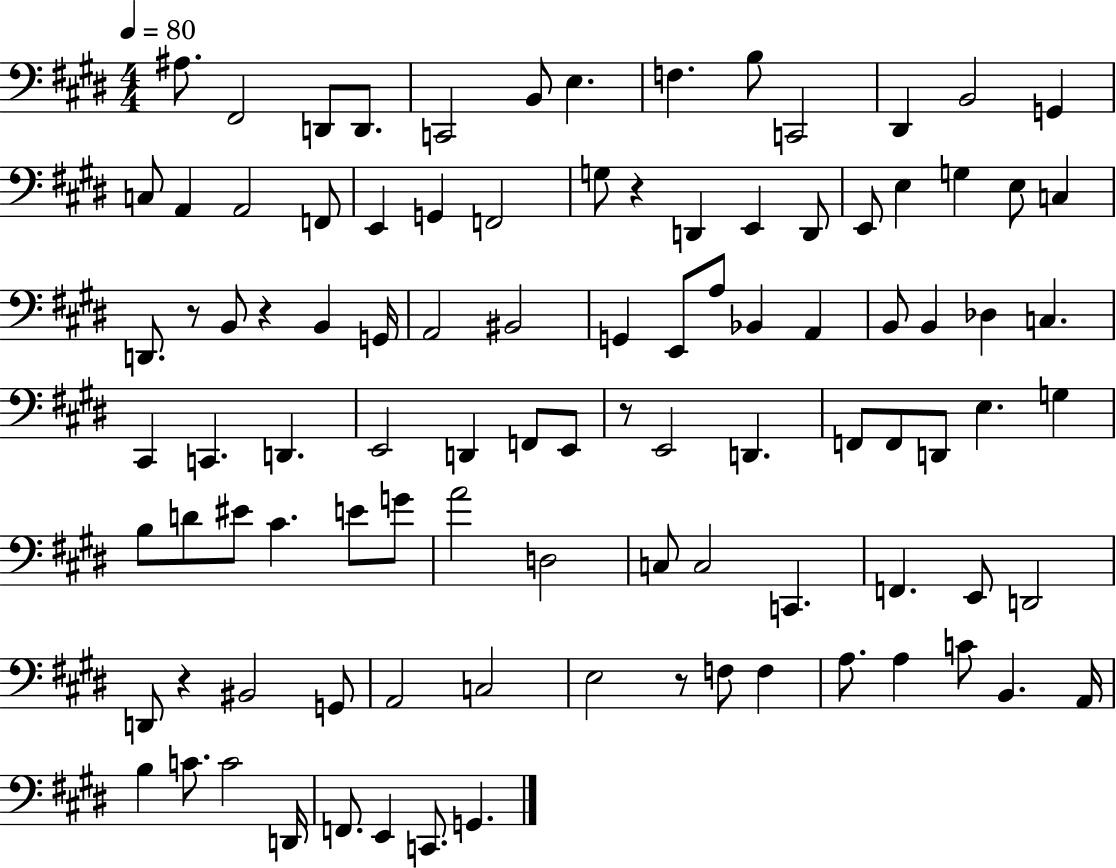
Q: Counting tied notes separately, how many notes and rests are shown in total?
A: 99